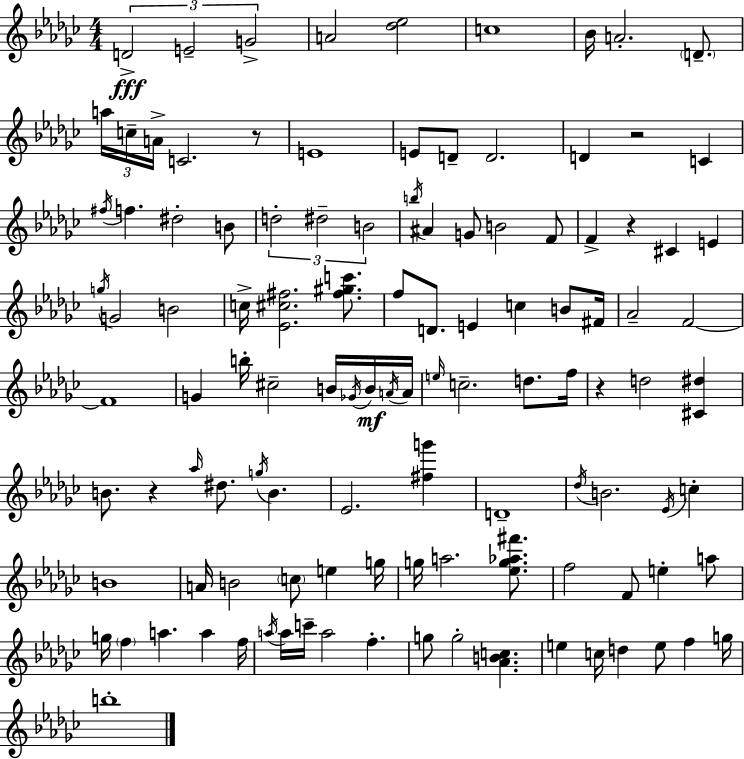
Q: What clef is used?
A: treble